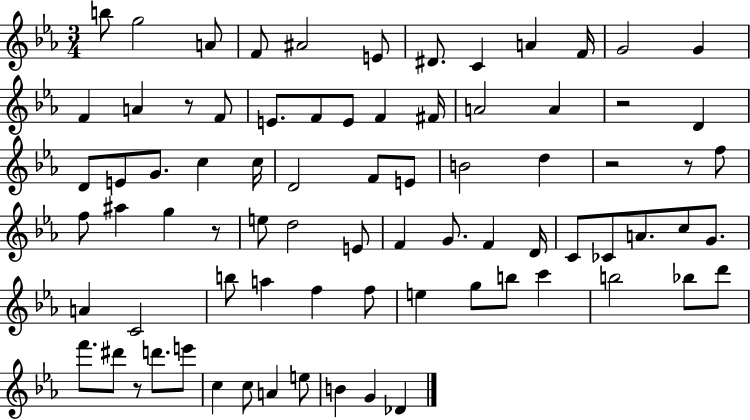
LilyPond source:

{
  \clef treble
  \numericTimeSignature
  \time 3/4
  \key ees \major
  b''8 g''2 a'8 | f'8 ais'2 e'8 | dis'8. c'4 a'4 f'16 | g'2 g'4 | \break f'4 a'4 r8 f'8 | e'8. f'8 e'8 f'4 fis'16 | a'2 a'4 | r2 d'4 | \break d'8 e'8 g'8. c''4 c''16 | d'2 f'8 e'8 | b'2 d''4 | r2 r8 f''8 | \break f''8 ais''4 g''4 r8 | e''8 d''2 e'8 | f'4 g'8. f'4 d'16 | c'8 ces'8 a'8. c''8 g'8. | \break a'4 c'2 | b''8 a''4 f''4 f''8 | e''4 g''8 b''8 c'''4 | b''2 bes''8 d'''8 | \break f'''8. dis'''8 r8 d'''8. e'''8 | c''4 c''8 a'4 e''8 | b'4 g'4 des'4 | \bar "|."
}